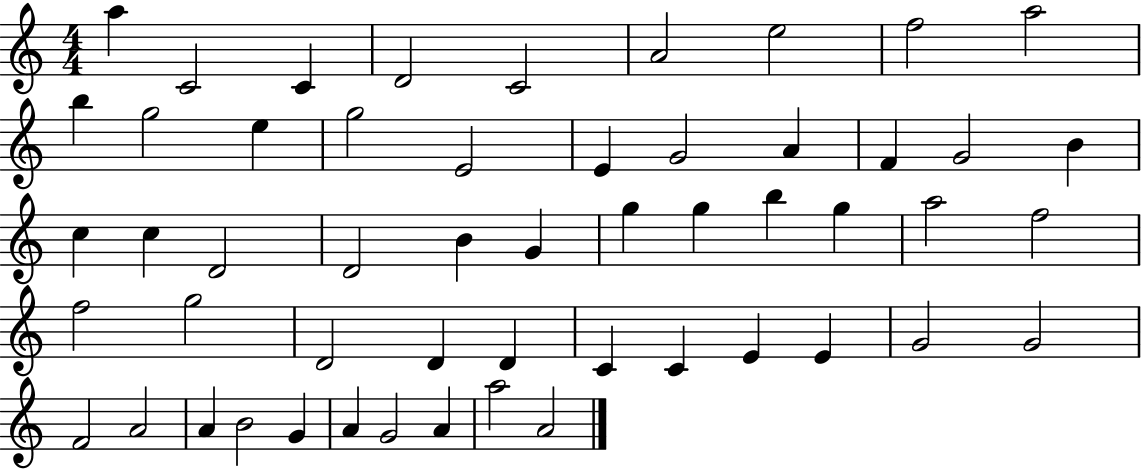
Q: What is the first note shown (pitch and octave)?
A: A5